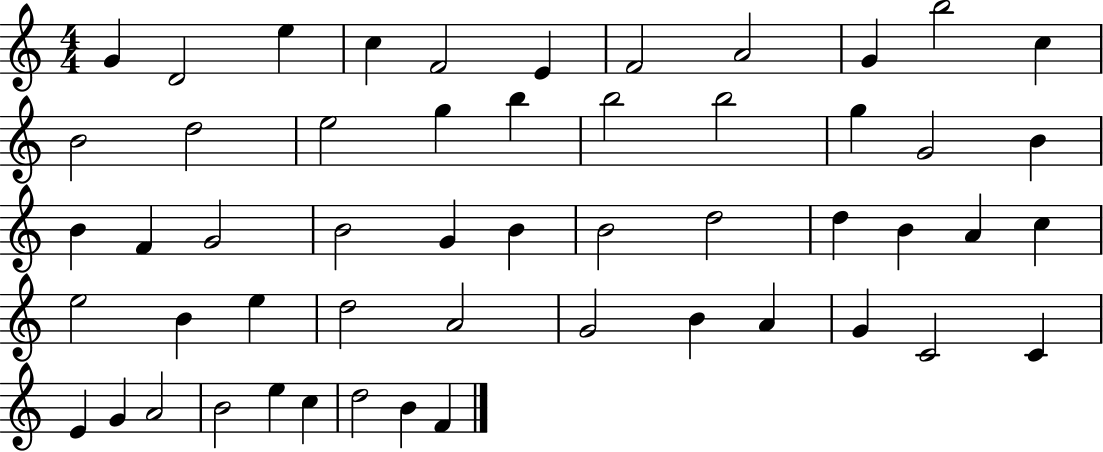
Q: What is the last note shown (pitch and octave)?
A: F4